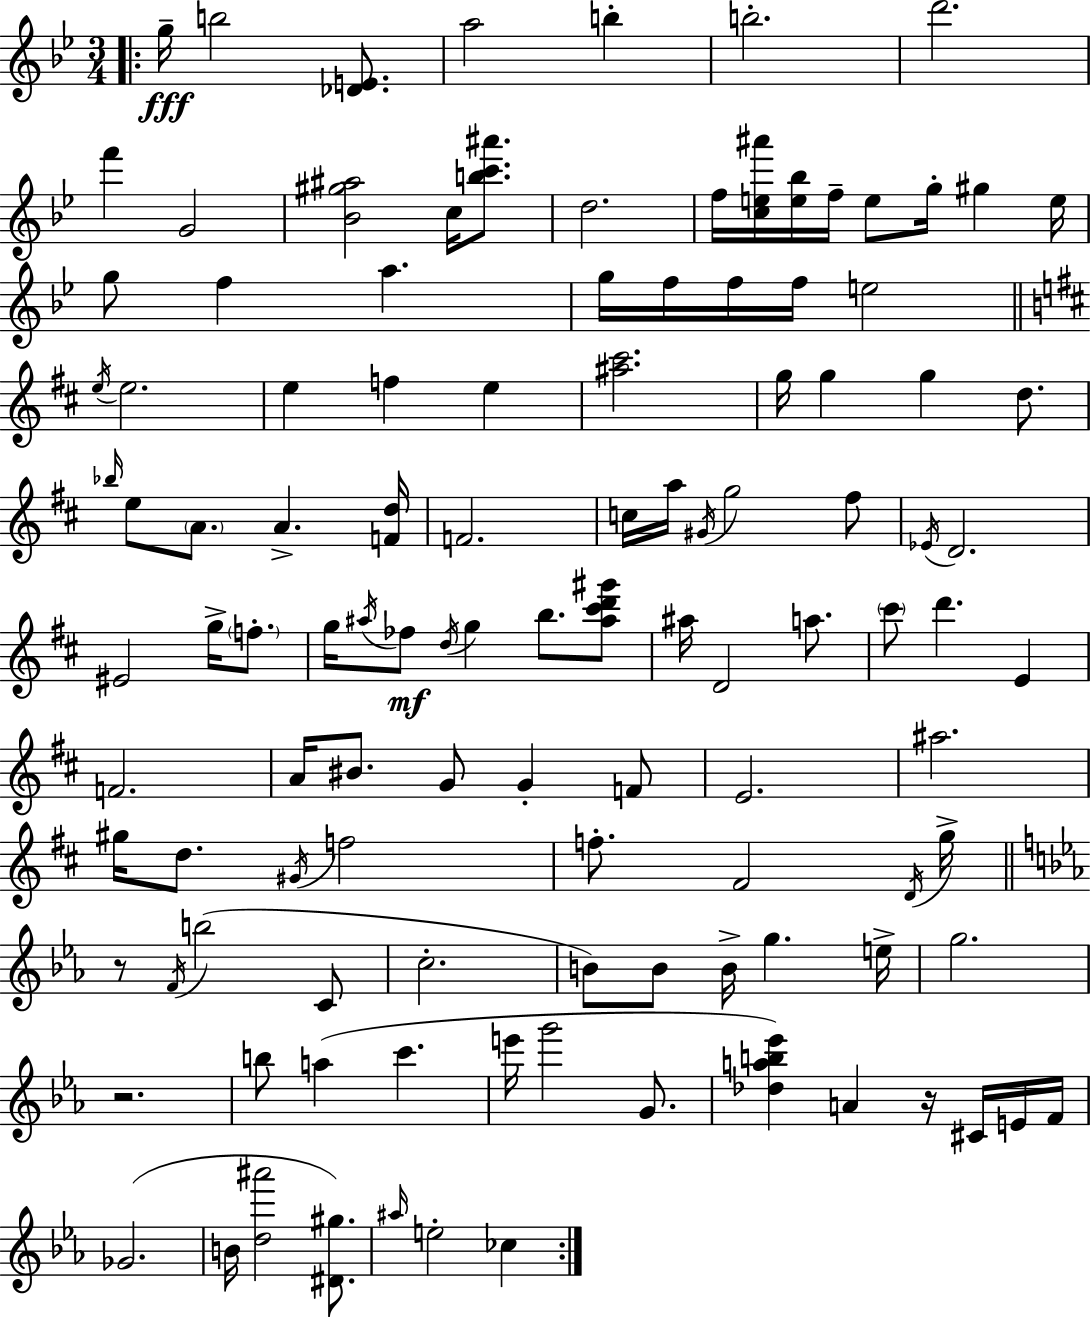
{
  \clef treble
  \numericTimeSignature
  \time 3/4
  \key g \minor
  \repeat volta 2 { \bar ".|:" g''16--\fff b''2 <des' e'>8. | a''2 b''4-. | b''2.-. | d'''2. | \break f'''4 g'2 | <bes' gis'' ais''>2 c''16 <b'' c''' ais'''>8. | d''2. | f''16 <c'' e'' ais'''>16 <e'' bes''>16 f''16-- e''8 g''16-. gis''4 e''16 | \break g''8 f''4 a''4. | g''16 f''16 f''16 f''16 e''2 | \bar "||" \break \key d \major \acciaccatura { e''16 } e''2. | e''4 f''4 e''4 | <ais'' cis'''>2. | g''16 g''4 g''4 d''8. | \break \grace { bes''16 } e''8 \parenthesize a'8. a'4.-> <f' d''>16 | f'2. | c''16 a''16 \acciaccatura { gis'16 } g''2 fis''8 | \acciaccatura { ees'16 } d'2. | \break eis'2 g''16-> \parenthesize f''8.-. | g''16 \acciaccatura { ais''16 } fes''8\mf \acciaccatura { d''16 } g''4 b''8. <ais'' cis''' d''' gis'''>8 | ais''16 d'2 a''8. | \parenthesize cis'''8 d'''4. e'4 | \break f'2. | a'16 bis'8. g'8 g'4-. f'8 | e'2. | ais''2. | \break gis''16 d''8. \acciaccatura { gis'16 } f''2 | f''8.-. fis'2 \acciaccatura { d'16 } g''16-> | \bar "||" \break \key ees \major r8 \acciaccatura { f'16 } b''2( c'8 | c''2.-. | b'8) b'8 b'16-> g''4. e''16-> | g''2. | \break r2. | b''8 a''4( c'''4. | e'''16 g'''2 g'8. | <des'' a'' b'' ees'''>4) a'4 r16 cis'16 e'16 f'16 | \break ges'2.( | b'16 <d'' ais'''>2 <dis' gis''>8.) | \grace { ais''16 } e''2-. ces''4 | }
}